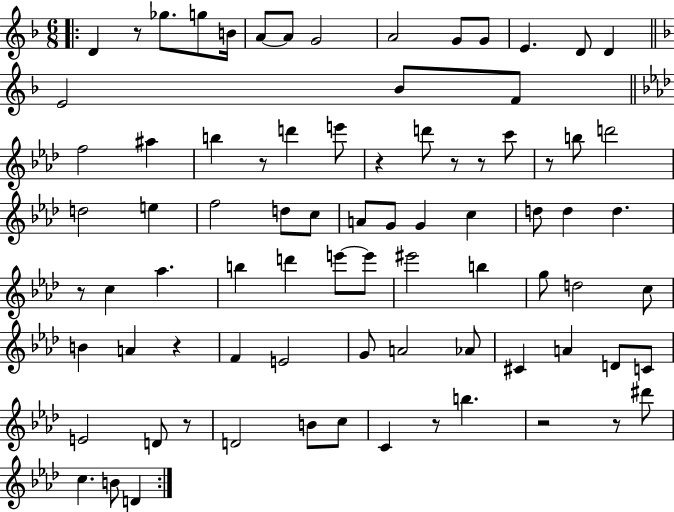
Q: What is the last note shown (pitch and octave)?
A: D4